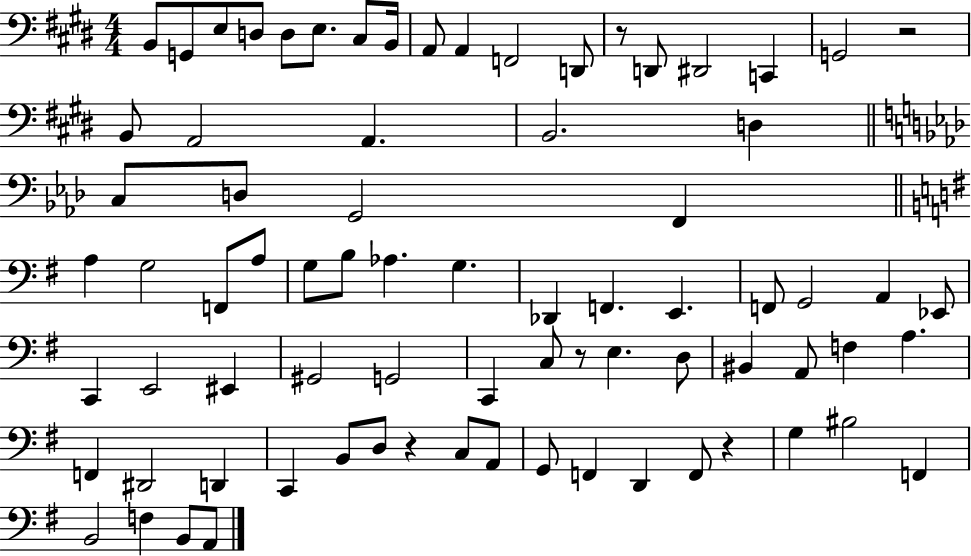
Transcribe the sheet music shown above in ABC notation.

X:1
T:
M:4/4
L:1/8
K:E clef=bass
B,, =G,, E, =D, =D, E,3/2 C, B,,/2 | A,, A,,2 =F,,4 =D,, | z =D,, ^D,,4 =C,,2 | =G,,4 z4 |
B,, A,,4 A,,3 | B,,6 =D,2 ||
K:Ab clef=bass
C, =D, G,,4 F,,2 ||
K:G clef=bass
A,2 G,4 =F,, A, | G, B, _A,3 G,3 | _D,,2 =F,,3 E,,3 | =F,, G,,4 A,,2 _E,, |
C,,2 E,,4 ^E,,2 | ^G,,4 =G,,4 | C,,2 C, z E,3 D, | ^B,,2 A,, =F,2 A,3 |
=F,,2 ^D,,4 =D,,2 | C,,2 B,, D, z2 C, A,, | G,, =F,,2 D,,2 =F,, z2 | G,2 ^B,4 =F,,2 |
B,,4 =F,2 B,, A,, |]